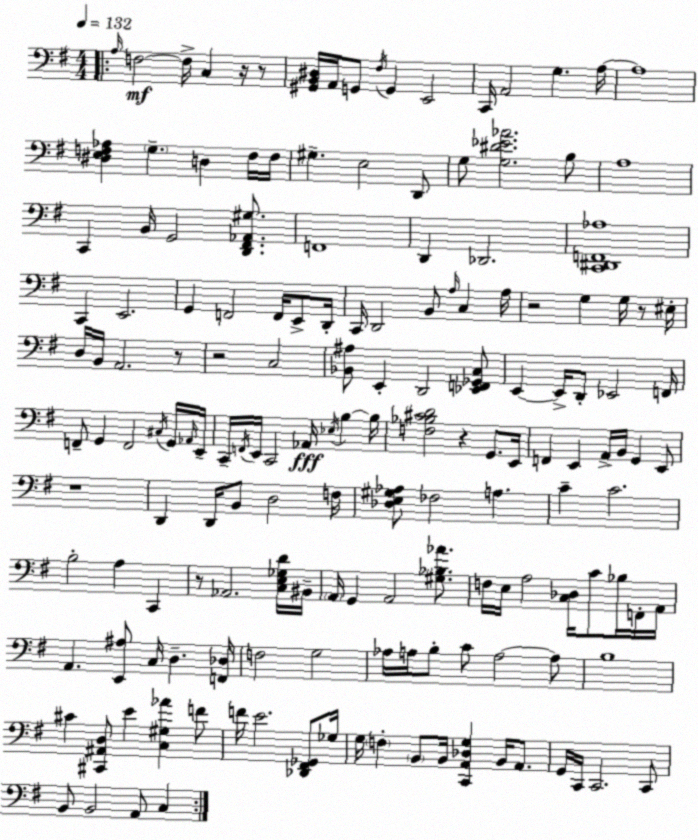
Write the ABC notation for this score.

X:1
T:
M:4/4
L:1/8
Q:1/4=132
K:Em clef=bass
|: {A,/2} !mf!=F,4- !accent!=F,/2 C,2 z/2 z | [^G,,B,,^D,]/2 A,,/2 =G,, {/F,/2} =G,,2 E,,4 | C,,/2 A,,4 G,3 A,/2- | A,8 |
[^D,E,=F,_A,]2 !tenuto!G,3 =D,2 =F,/2 =F,/2 | !tenuto!^G,3 E,4 D,, | G, [G,^D_E_A]6 B, | A,8 |
C,,2 B,,/2 G,,4 [D,,F,,_A,,^G,]3/2 | =F,,8 | D,,2 _D,,6 | [C,,^D,,=F,,_A,]8 |
C,,2 E,,6 | G,,2 =F,,4 =F,,/2 !accent!E,, .D,,/2 | C,,/2 D,,4 B,, {A,/2} C,2 A,/2 | z4 G,2 G,/2 z .^E,/2 |
D,/2 B,,/2 A,,6 z | z4 C,4 | [_B,,^A,] .E,,2 D,,4 [_E,,=F,,_G,,C,] | E,,2- !accent!E,,/2 .D,, _E,,4 =F,,/2 |
!tenuto!=F,, G,,2 =F,,4 {/^C,/2} G,,/2 {_A,,/2} !tenuto!E,,/2 | !tenuto!C,,/2 {/=F,,/2} E,,/2 C,,4 !fff!_A,,/2 {/_E,/2} B,2- B,/2 | [=F,_B,^CD]4 z2 G,,3/2 E,,/2 | =F,,2 E,,2 !accent!A,,/2 B,,/2 G,,2 E,, |
z8 | D,,2 D,,/2 B,, D,4 =F,/2 | [_D,E,^G,_A,] _F,4 =A,3 | !tenuto!C2 C6 |
.B,4 A,2 C,,2 | z _A,,6 [C,E,_G,D]/2 !tenuto!^B,,/2 | A,,/2 G,,2 A,,4 [^G,_B,_A]3/2 | =F,/2 E,/2 A,4 [C,_D,]/2 C _B,/2 .=F,,/2 A,,/2 |
A,,3 [E,,^A,] C,/2 !tenuto!D,3 [=F,,_D,]/2 | =F,4 G,4 | _A,/2 =A,/2 .B, C =A,4- =A, | B,8 |
^C2 [^C,,^A,,D,] E2 [=C,^G,_A]2 =F | =F/2 E6 [_D,,^F,,_G,,] _G,/2 | G,/2 .=F,2 B,, B,,/2 [C,,A,,_D,G,]2 B,,/2 A,,3/2 | G,,/2 C,,/2 C,,6 C,, |
B,, B,,4 A,, C,2 :|